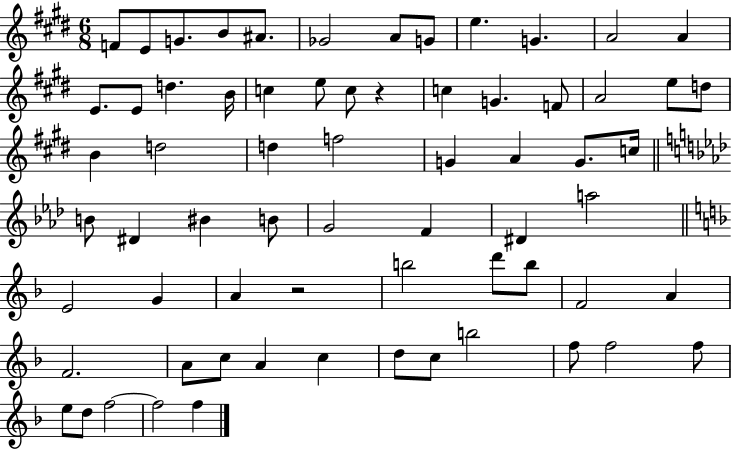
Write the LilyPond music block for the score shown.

{
  \clef treble
  \numericTimeSignature
  \time 6/8
  \key e \major
  f'8 e'8 g'8. b'8 ais'8. | ges'2 a'8 g'8 | e''4. g'4. | a'2 a'4 | \break e'8. e'8 d''4. b'16 | c''4 e''8 c''8 r4 | c''4 g'4. f'8 | a'2 e''8 d''8 | \break b'4 d''2 | d''4 f''2 | g'4 a'4 g'8. c''16 | \bar "||" \break \key f \minor b'8 dis'4 bis'4 b'8 | g'2 f'4 | dis'4 a''2 | \bar "||" \break \key f \major e'2 g'4 | a'4 r2 | b''2 d'''8 b''8 | f'2 a'4 | \break f'2. | a'8 c''8 a'4 c''4 | d''8 c''8 b''2 | f''8 f''2 f''8 | \break e''8 d''8 f''2~ | f''2 f''4 | \bar "|."
}